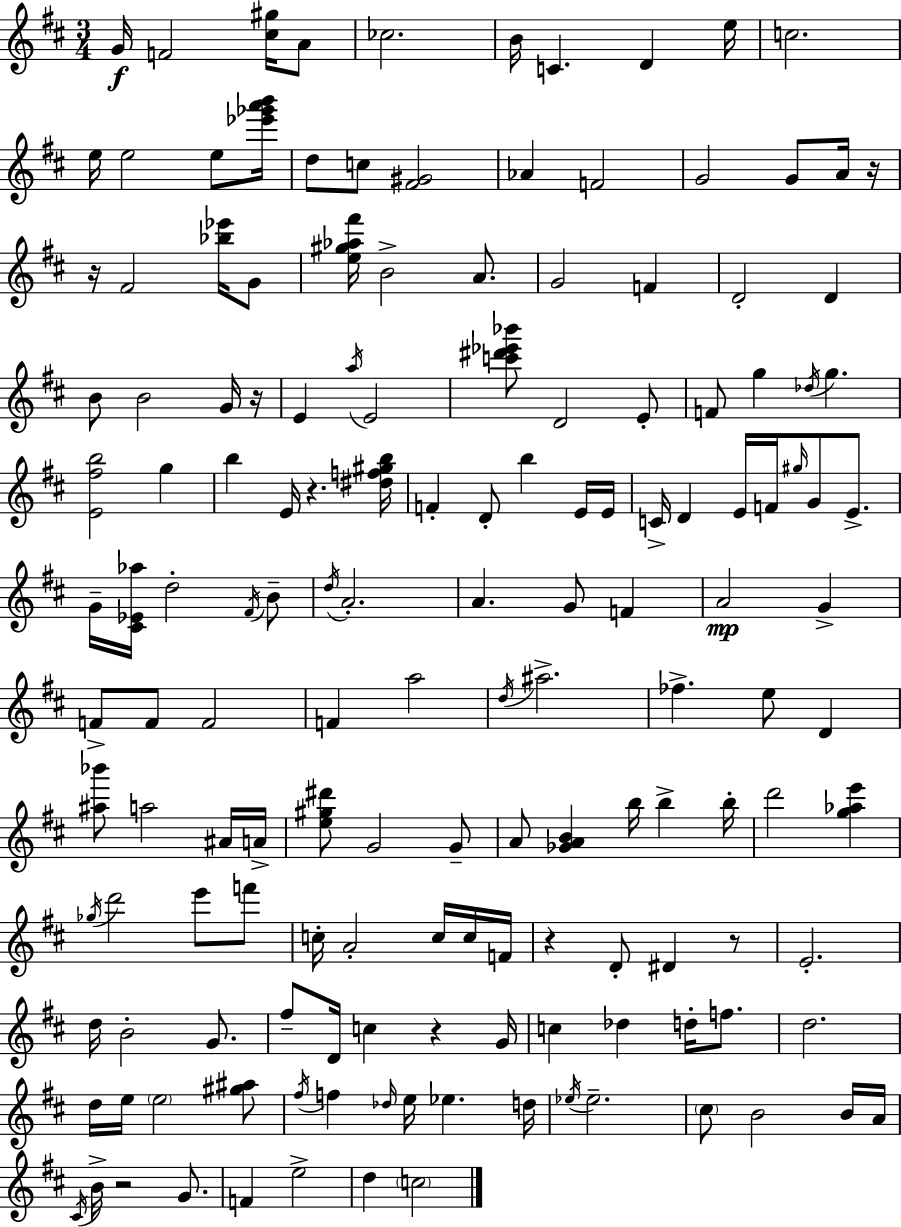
X:1
T:
M:3/4
L:1/8
K:D
!f!G/2 =F4 [c^g]/2 A | _c6 | B/2 =C3 D2 e/2 | =c6 |
e/2 e4 e [_e'_g'a'b']/2 | d =c [F^G]4 | _A2 =F4 | G4 G A/2 z/2 |
z/2 F4 [_b_e']/2 G | [e^g_af']/2 !accent!B4 =A3/2 | G4 =F2 | .D4 D2 |
B B4 G/2 z/2 | E2 {/a/2} E4 | [=c'^d'_e'_b'] =D4 .=E | =F g2 {/_d/2} g3 |
[Efb]4 g2 | b2 E/2 z3 [^d=f^gb]/2 | .=F2 .D b2 E/2 E/2 | !accent!=C/2 D2 E/2 =F/2 {^g/2} =G !accent!E3/2 |
!tenuto!G/2 [C_E_a]/2 .d4 {/F/2} !tenuto!B | {/d/2} .A6 | A3 G =F2 | !mp!A4 !accent!G2 |
!accent!=F =F =F4 | =F2 a4 | {/d/2} !accent!^a6 | !accent!_f3 e D2 |
[^a_b'] =a4 ^A/2 !accent!=A/2 | [e^g^d'] =G4 !tenuto!=G | A [_GAB]2 b/2 !accent!b2 .b/2 | d'4 [g_ae']2 |
{/_g/2} d'4 e' =f' | .=c/2 .A4 =c/2 =c/2 =F/2 | z2 .D ^D2 z | .E6 |
d/2 .B4 G3/2 | !tenuto!f D/2 =c2 z2 G/2 | =c2 _d2 .=d/2 =f3/2 | d6 |
d/2 e/2 e4 [^g^a] | {/f/2} =f2 {_d/2} e/2 _e3 =d/2 | {/_e/2} !tenuto!_e6 | c B4 B/2 A/2 |
{/C/2} !accent!B/2 z4 G3/2 | =F2 !accent!e4 | d2 =c4 |]